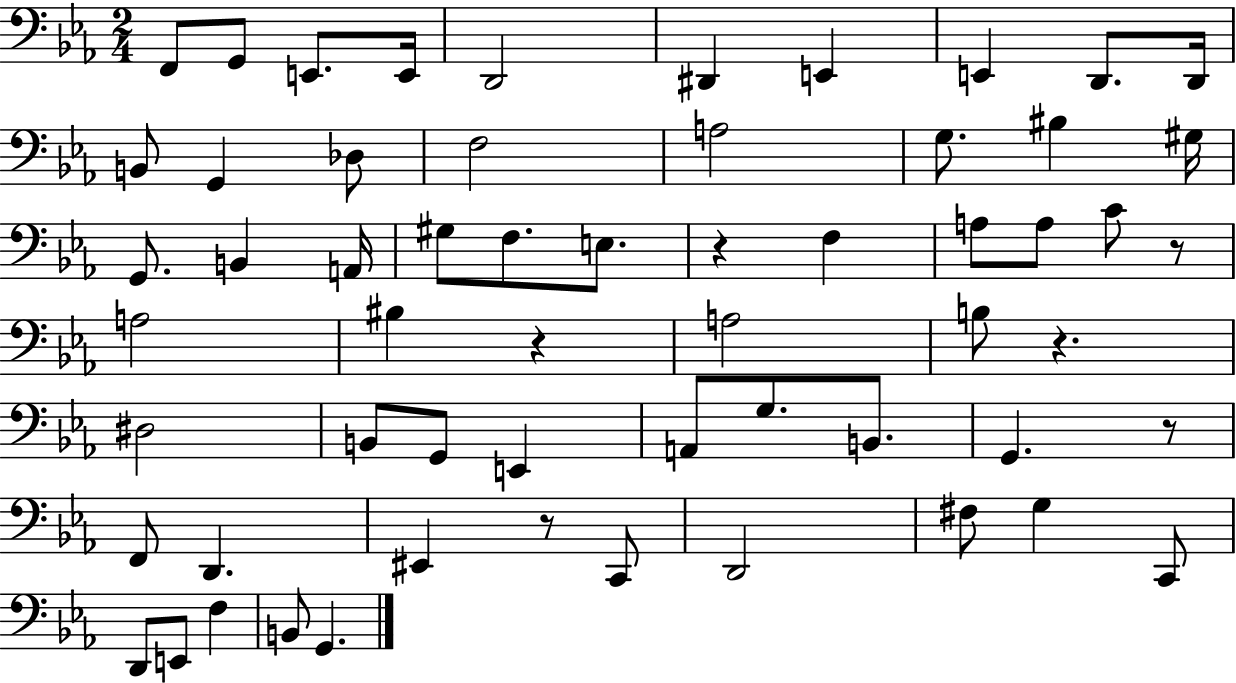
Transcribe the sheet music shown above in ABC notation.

X:1
T:
M:2/4
L:1/8
K:Eb clef=bass
F,, G,, =E,,3/2 =E,,/2 | D,,4 | ^D,,2 =E,,2 | =E,,2 D,,3/2 D,,/2 |
=B,, G,,2 _D, | F,4 | =A,4 | G,3/2 ^B,2 ^G,/2 |
G,,3/2 =B,,2 =A,,/2 | ^G, F,3/2 =E,3/2 | z2 F,2 | =A, =A, C z |
=A,4 | ^B,2 z2 | =A,4 | =B, z3 |
^D,4 | =B,, G,, =E,,2 | =A,, G,3/2 =B,,3/2 | G,,3 z |
F,, D,,3 | ^E,,2 z C,, | D,,4 | ^F, G,2 C,, |
D,, =E,, F,2 | =B,, G,,3 |]